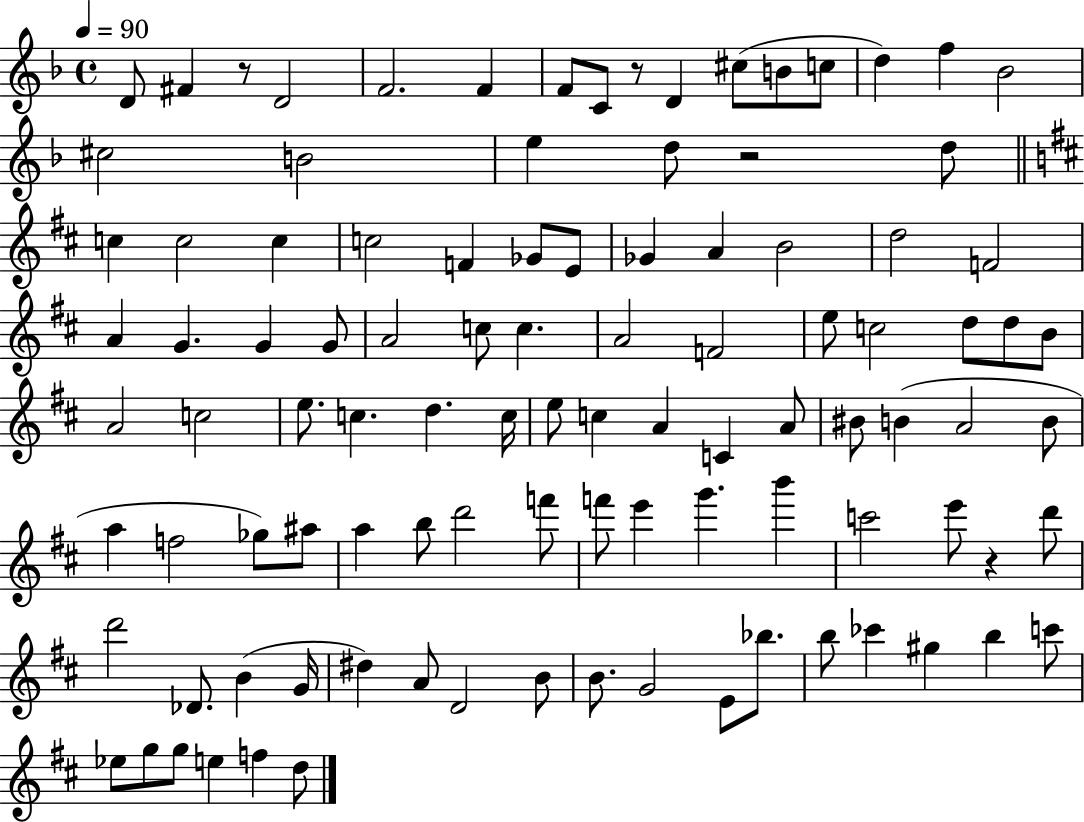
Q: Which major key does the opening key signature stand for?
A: F major